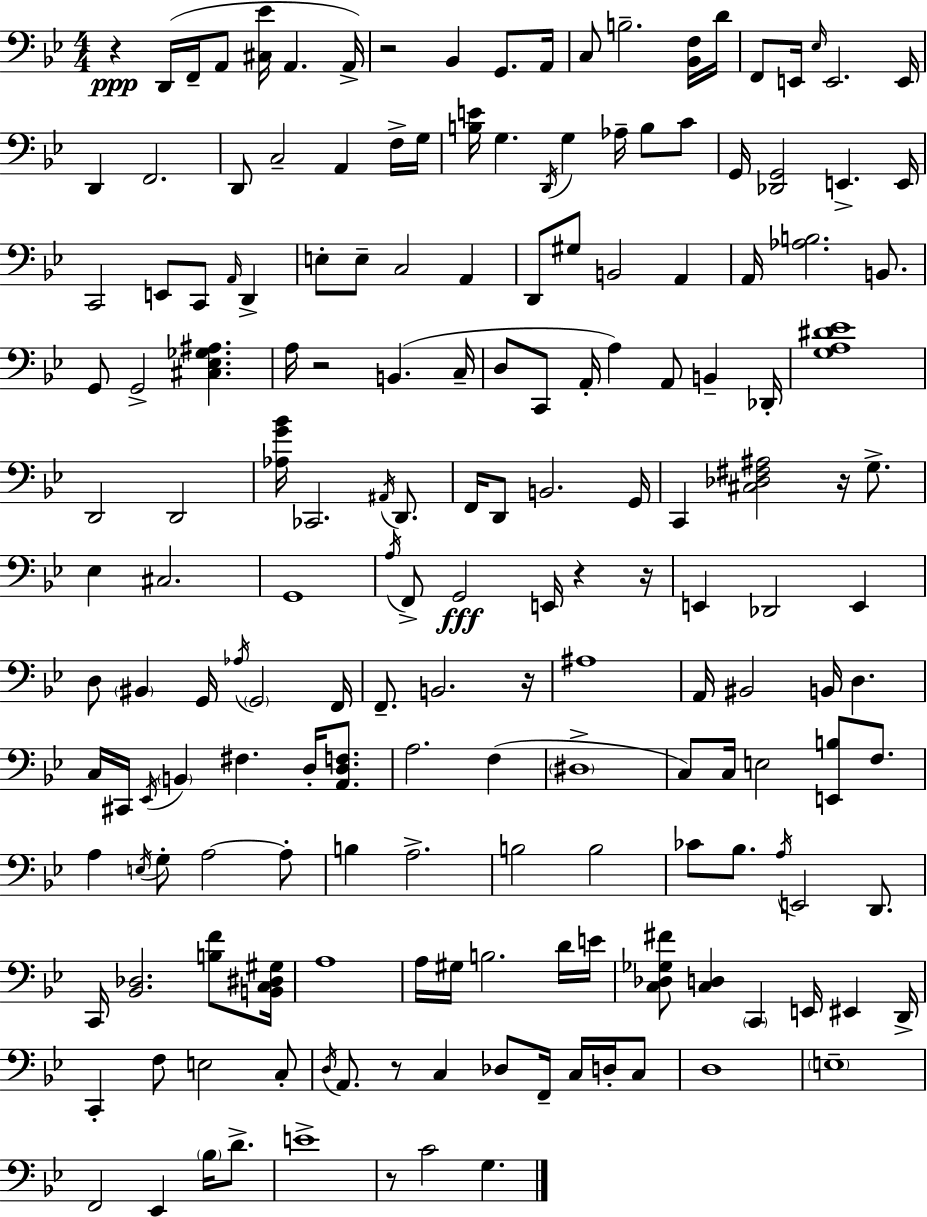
R/q D2/s F2/s A2/e [C#3,Eb4]/s A2/q. A2/s R/h Bb2/q G2/e. A2/s C3/e B3/h. [Bb2,F3]/s D4/s F2/e E2/s {Eb3/s} E2/h. E2/s D2/q F2/h. D2/e C3/h A2/q F3/s G3/s [B3,E4]/s G3/q. {D2/s} G3/q Ab3/s B3/e C4/e G2/s [Db2,G2]/h E2/q. E2/s C2/h E2/e C2/e {A2/s} D2/q E3/e E3/e C3/h A2/q D2/e G#3/e B2/h A2/q A2/s [Ab3,B3]/h. B2/e. G2/e G2/h [C#3,Eb3,Gb3,A#3]/q. A3/s R/h B2/q. C3/s D3/e C2/e A2/s A3/q A2/e B2/q Db2/s [G3,A3,D#4,Eb4]/w D2/h D2/h [Ab3,G4,Bb4]/s Cb2/h. {A#2/s} D2/e. F2/s D2/e B2/h. G2/s C2/q [C#3,Db3,F#3,A#3]/h R/s G3/e. Eb3/q C#3/h. G2/w {A3/s} F2/e G2/h E2/s R/q R/s E2/q Db2/h E2/q D3/e B#2/q G2/s {Ab3/s} G2/h F2/s F2/e. B2/h. R/s A#3/w A2/s B#2/h B2/s D3/q. C3/s C#2/s {Eb2/s} B2/q F#3/q. D3/s [A2,D3,F3]/e. A3/h. F3/q D#3/w C3/e C3/s E3/h [E2,B3]/e F3/e. A3/q {E3/s} G3/e A3/h A3/e B3/q A3/h. B3/h B3/h Cb4/e Bb3/e. {A3/s} E2/h D2/e. C2/s [Bb2,Db3]/h. [B3,F4]/e [B2,C3,D#3,G#3]/s A3/w A3/s G#3/s B3/h. D4/s E4/s [C3,Db3,Gb3,F#4]/e [C3,D3]/q C2/q E2/s E#2/q D2/s C2/q F3/e E3/h C3/e {D3/s} A2/e. R/e C3/q Db3/e F2/s C3/s D3/s C3/e D3/w E3/w F2/h Eb2/q Bb3/s D4/e. E4/w R/e C4/h G3/q.